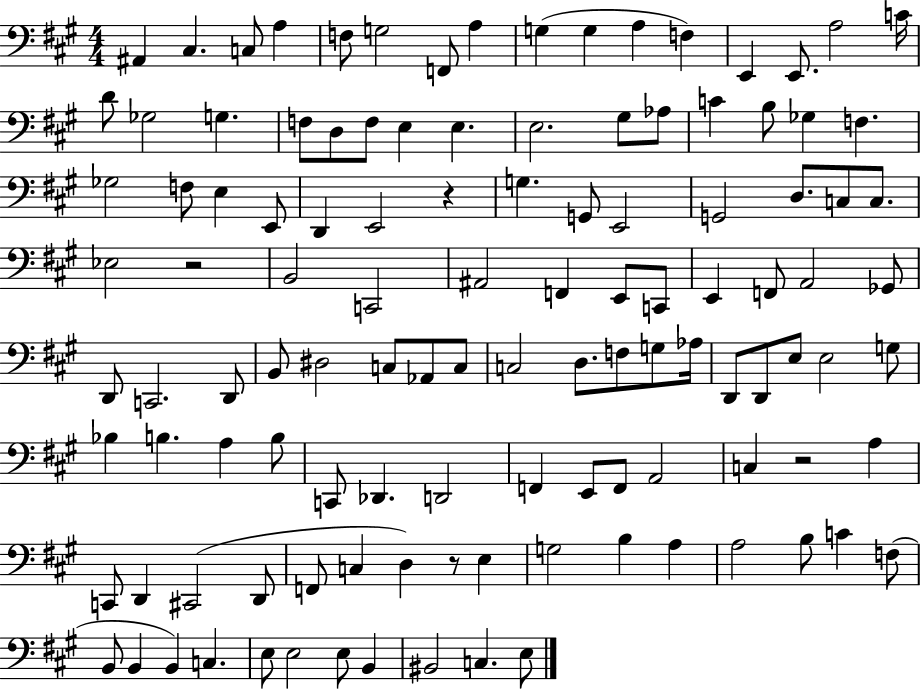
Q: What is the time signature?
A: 4/4